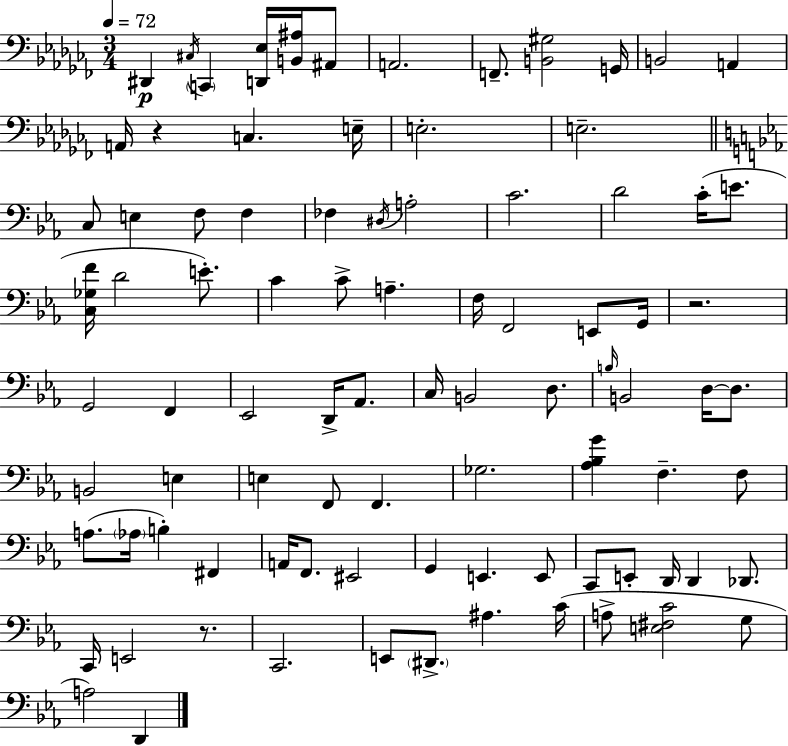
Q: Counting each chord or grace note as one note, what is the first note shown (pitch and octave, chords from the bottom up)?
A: D#2